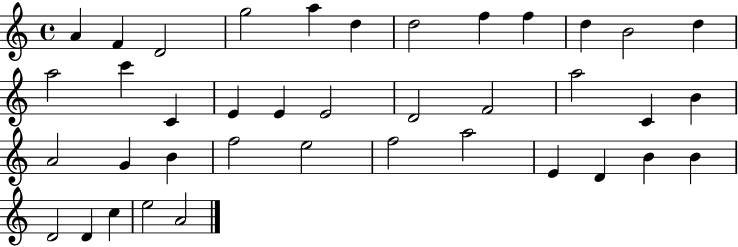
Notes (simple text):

A4/q F4/q D4/h G5/h A5/q D5/q D5/h F5/q F5/q D5/q B4/h D5/q A5/h C6/q C4/q E4/q E4/q E4/h D4/h F4/h A5/h C4/q B4/q A4/h G4/q B4/q F5/h E5/h F5/h A5/h E4/q D4/q B4/q B4/q D4/h D4/q C5/q E5/h A4/h